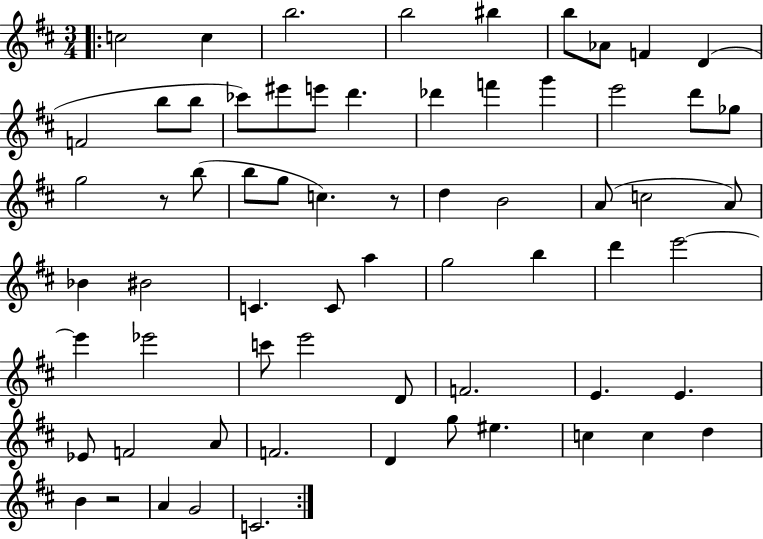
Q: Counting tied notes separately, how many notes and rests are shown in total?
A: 66